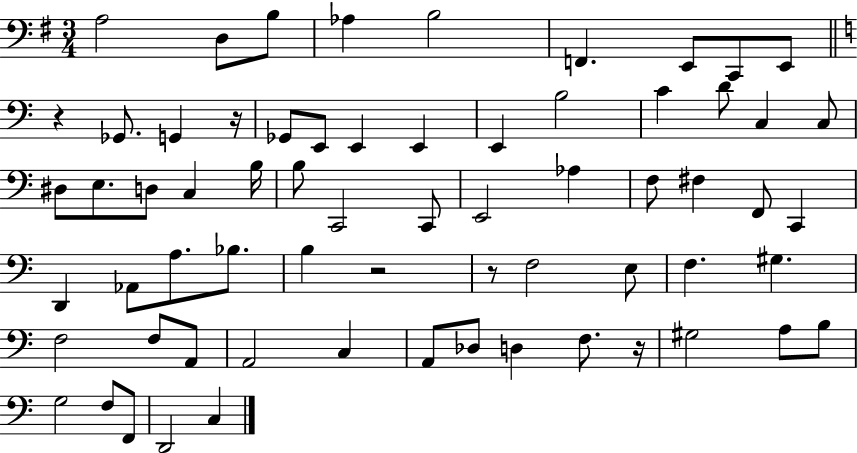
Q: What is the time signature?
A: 3/4